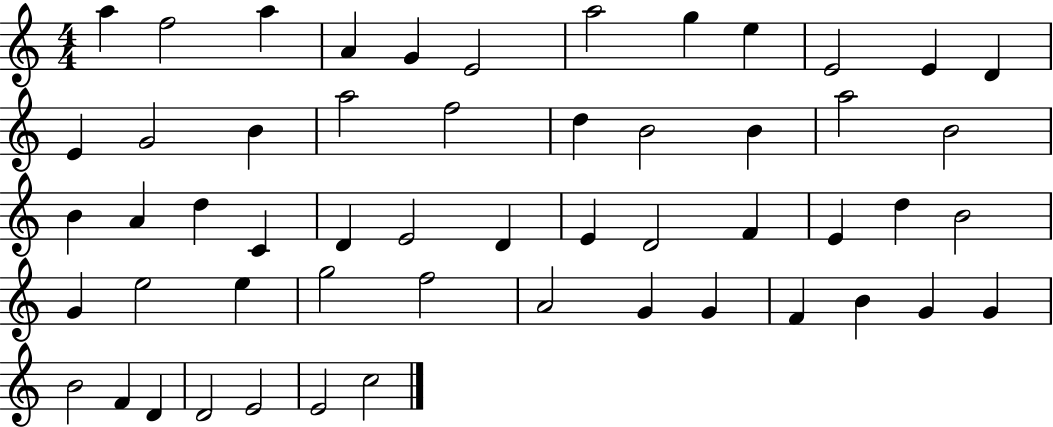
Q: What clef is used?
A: treble